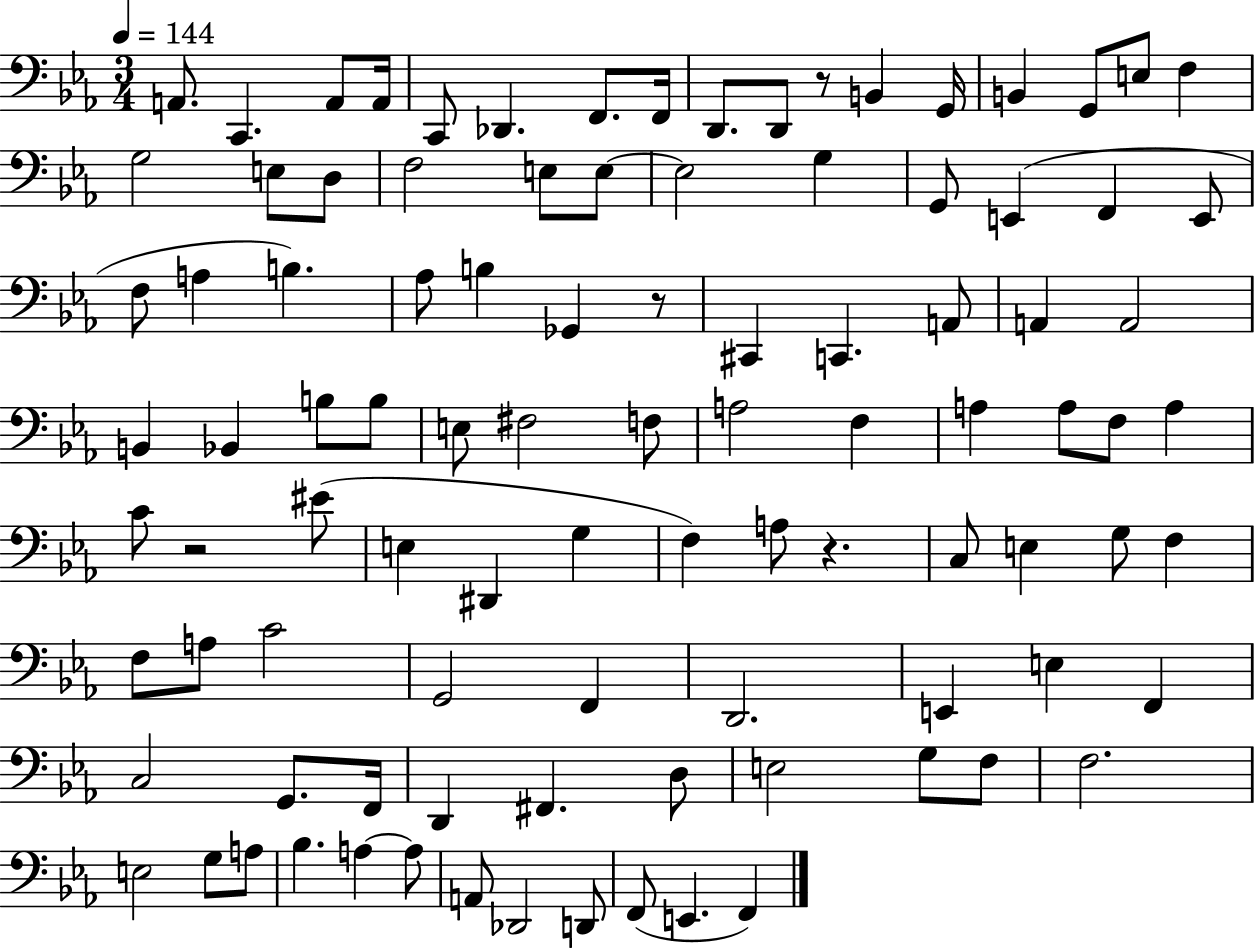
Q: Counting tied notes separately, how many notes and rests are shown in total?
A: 98